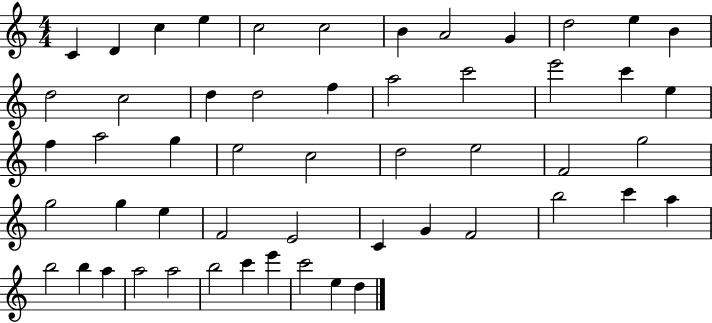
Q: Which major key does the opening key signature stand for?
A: C major